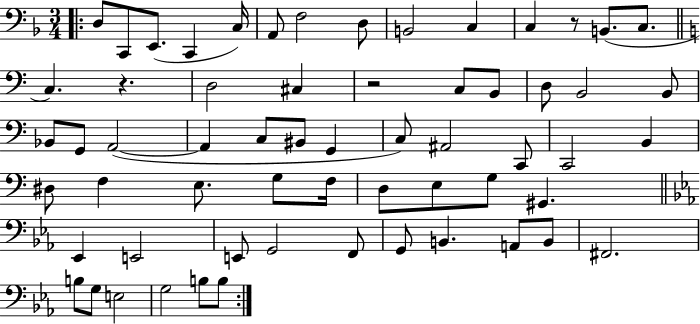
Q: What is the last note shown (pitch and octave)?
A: B3